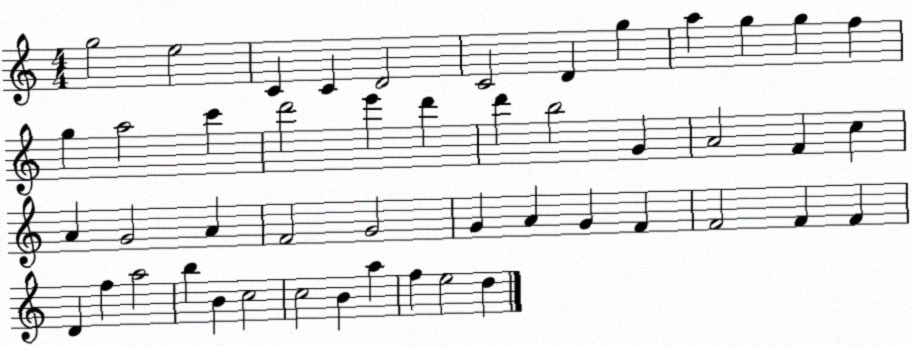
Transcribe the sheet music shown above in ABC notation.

X:1
T:
M:4/4
L:1/8
K:C
g4 e4 | C2 C2 D4 | C4 D2 g2 | a2 g2 g2 f2 |
g2 a4 c'2 | d'4 e'2 d'2 | d'2 b4 G2 | A4 F2 c2 |
A2 G4 A2 | F4 G4 | G2 A2 G2 F2 | F4 F2 F2 |
D2 f2 a4 | b2 B2 c4 | c4 B2 a2 | f2 e4 d2 |]